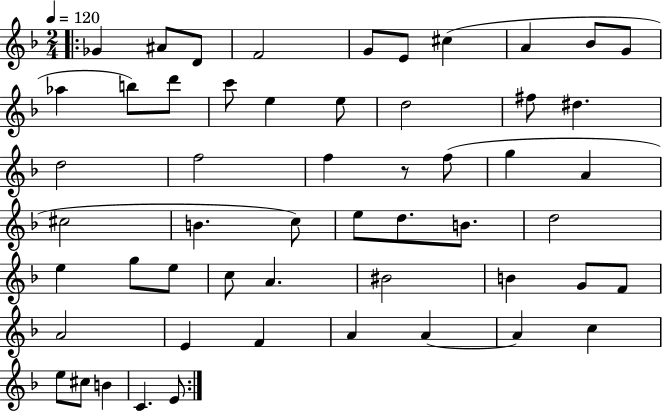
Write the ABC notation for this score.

X:1
T:
M:2/4
L:1/8
Q:1/4=120
K:F
|: _G2 ^A D | F4 | G E (^c2 | A2 B G |
_a2 =b) d' | c' e2 e | d4 | ^f ^d3 |
d4 | f4 | f2 z (f | g2 A2 |
^c4 | =B3 c) | e d3/2 =B3/2 | d4 |
e2 g e | c A3 | ^B4 | =B2 G F |
A4 | E2 F2 | A2 A2- | A2 c2 |
e ^c =B2 | C3 E :|